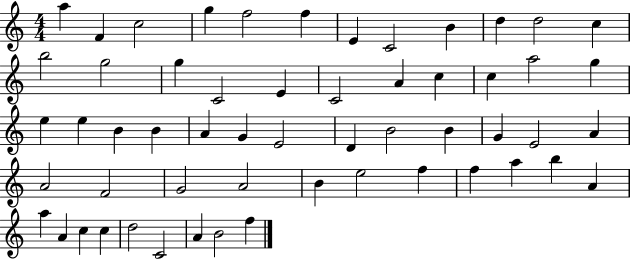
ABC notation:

X:1
T:
M:4/4
L:1/8
K:C
a2 F2 c4 | g2 f4 f2 | E2 C4 B2 | d2 d4 c2 |
b4 g4 | g2 C4 E2 | C4 A2 c2 | c2 a4 g2 |
e2 e2 B2 B2 | A2 G2 E4 | D2 B4 B2 | G2 E4 A2 |
A4 F4 | G4 A4 | B2 e4 f2 | f2 a2 b2 A2 |
a2 A2 c2 c2 | d4 C4 | A2 B4 f2 |]